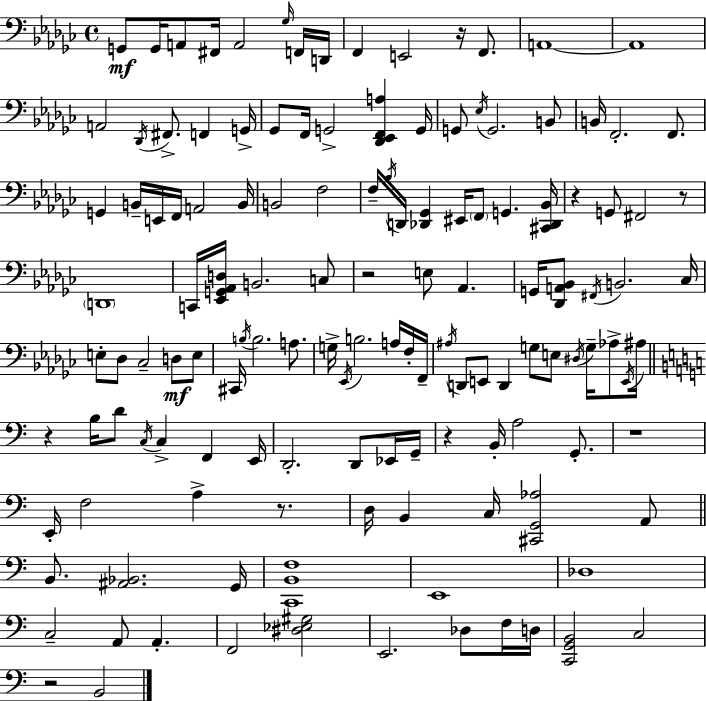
{
  \clef bass
  \time 4/4
  \defaultTimeSignature
  \key ees \minor
  g,8\mf g,16 a,8 fis,16 a,2 \grace { ges16 } f,16 d,16 | f,4 e,2 r16 f,8. | a,1~ | a,1 | \break a,2 \acciaccatura { des,16 } fis,8.-> f,4 g,16-> | ges,8 f,16 g,2-> <des, ees, f, a>4 g,16 | g,8 \acciaccatura { ees16 } g,2. b,8 | b,16 f,2.-. f,8. | \break g,4 b,16-- e,16 f,16 a,2 b,16 | b,2 f2 | f16-- \acciaccatura { bes16 } d,16 <des, ges,>4 eis,16 \parenthesize f,8 g,4. <cis, des, bes,>16 | r4 g,8 fis,2 r8 | \break \parenthesize d,1 | c,16 <ees, g, aes, d>16 b,2. c8 | r2 e8 aes,4. | g,16 <des, a, bes,>8 \acciaccatura { fis,16 } b,2. ces16 | \break e8-. des8 ces2-- d8\mf e8 | cis,16 \acciaccatura { b16 } b2. a8. | g16-> \acciaccatura { ees,16 } b2. a16 f16-. f,16-- | \acciaccatura { ais16 } d,8 e,8 d,4 g8 e8 \acciaccatura { dis16 } g16-- aes8-> \acciaccatura { e,16 } ais16 | \break \bar "||" \break \key c \major r4 b16 d'8 \acciaccatura { c16 } c4-> f,4 e,16 | d,2.-. d,8 ees,16 g,16-- | r4 b,16-. a2 g,8.-. | r1 | \break e,16-. f2 a4-> r8. | d16 b,4 c16 <cis, g, aes>2 a,8 | \bar "||" \break \key c \major b,8. <ais, bes,>2. g,16 | <c, b, f>1 | e,1 | des1 | \break c2-- a,8 a,4.-. | f,2 <dis ees gis>2 | e,2. des8 f16 d16 | <c, g, b,>2 c2 | \break r2 b,2 | \bar "|."
}